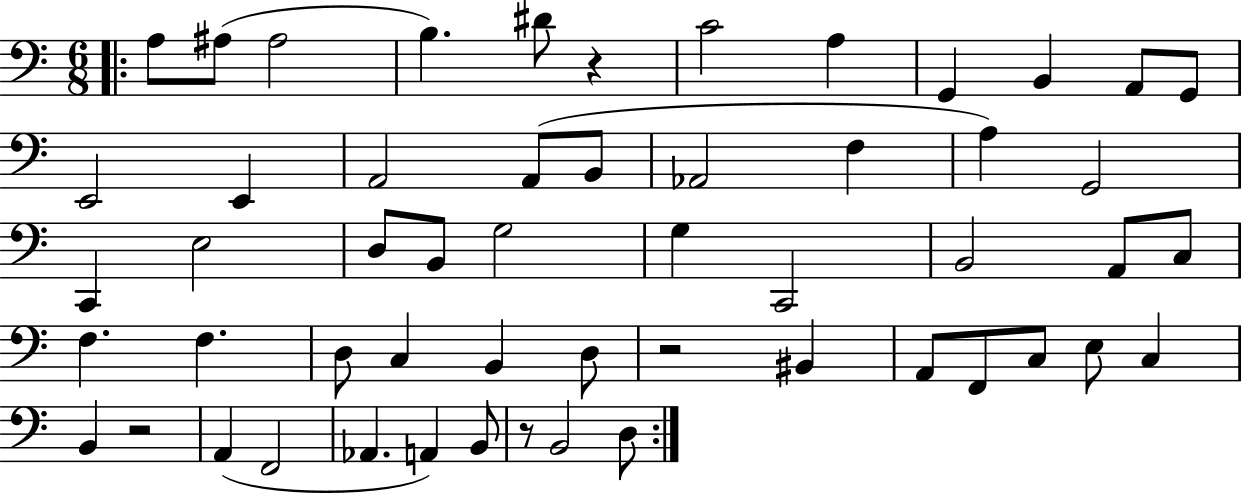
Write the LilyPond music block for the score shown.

{
  \clef bass
  \numericTimeSignature
  \time 6/8
  \key c \major
  \repeat volta 2 { \bar ".|:" a8 ais8( ais2 | b4.) dis'8 r4 | c'2 a4 | g,4 b,4 a,8 g,8 | \break e,2 e,4 | a,2 a,8( b,8 | aes,2 f4 | a4) g,2 | \break c,4 e2 | d8 b,8 g2 | g4 c,2 | b,2 a,8 c8 | \break f4. f4. | d8 c4 b,4 d8 | r2 bis,4 | a,8 f,8 c8 e8 c4 | \break b,4 r2 | a,4( f,2 | aes,4. a,4) b,8 | r8 b,2 d8 | \break }
}